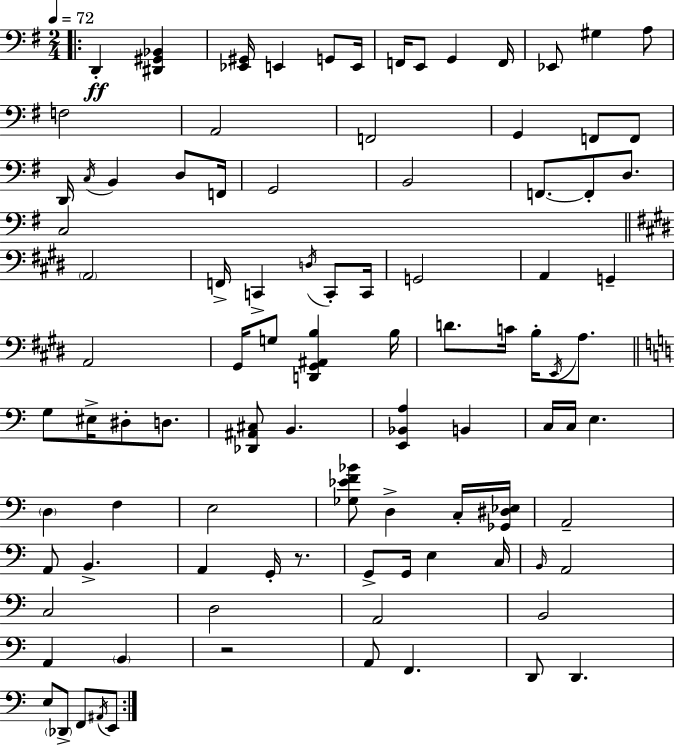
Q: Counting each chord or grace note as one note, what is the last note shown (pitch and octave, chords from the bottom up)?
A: E2